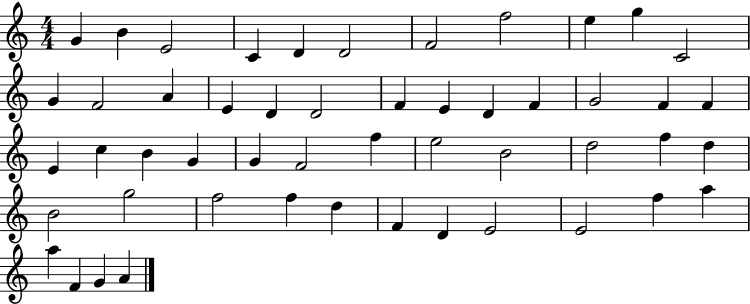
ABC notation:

X:1
T:
M:4/4
L:1/8
K:C
G2 B2 E4 | C2 D2 D4 | F4 f4 | e2 g2 C4 |
G2 F4 A2 | E2 D2 D4 | F2 E2 D2 F2 | G4 F2 F2 |
E2 c2 B2 G2 | G2 F4 f2 | e4 B4 | d4 f2 d2 |
B4 g4 | f4 f2 d2 | F2 D2 E4 | E4 f2 a2 |
a2 F2 G2 A2 |]